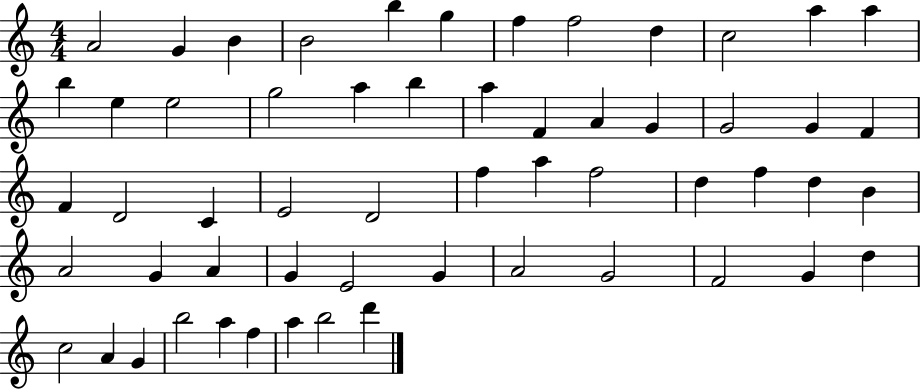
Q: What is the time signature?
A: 4/4